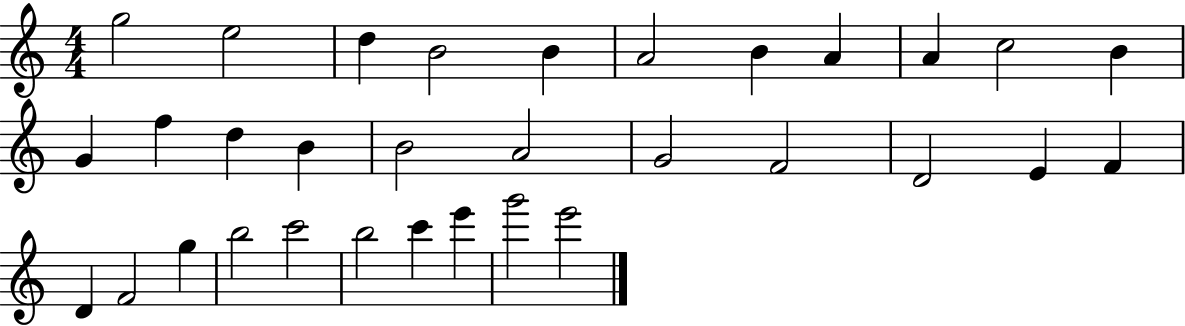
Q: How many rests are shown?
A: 0